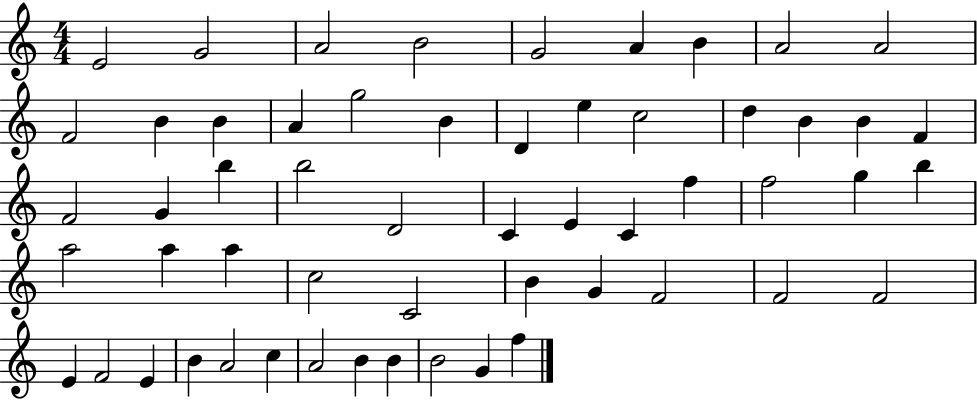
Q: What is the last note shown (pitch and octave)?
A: F5